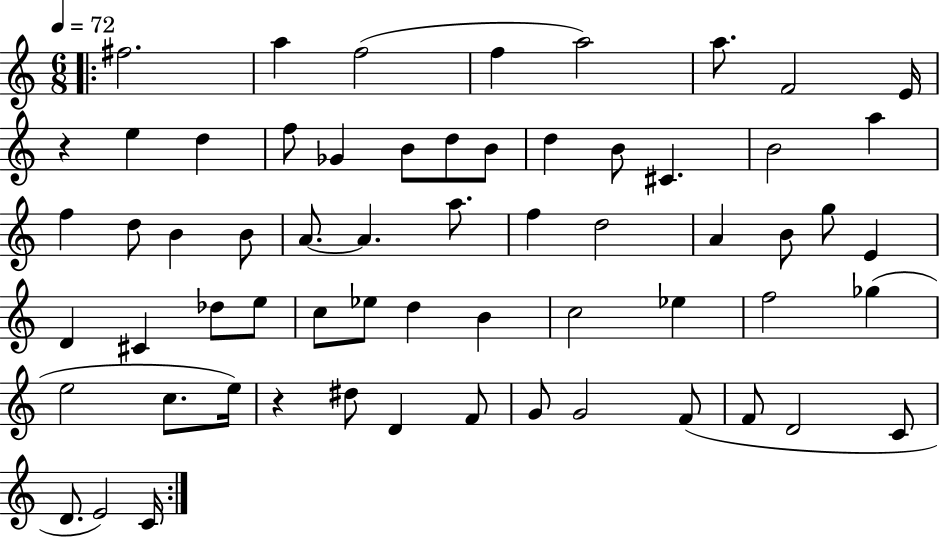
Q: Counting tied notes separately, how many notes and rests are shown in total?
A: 62